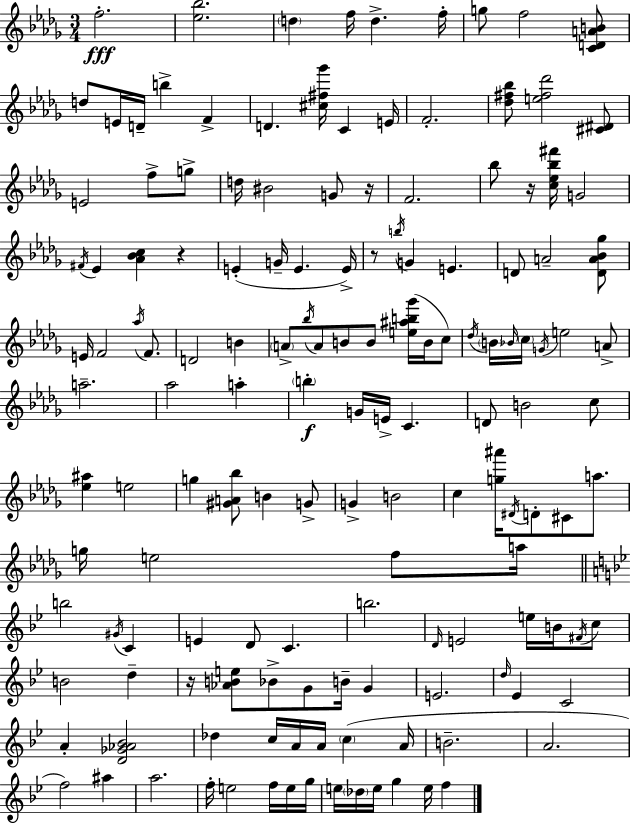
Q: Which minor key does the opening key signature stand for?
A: Bb minor